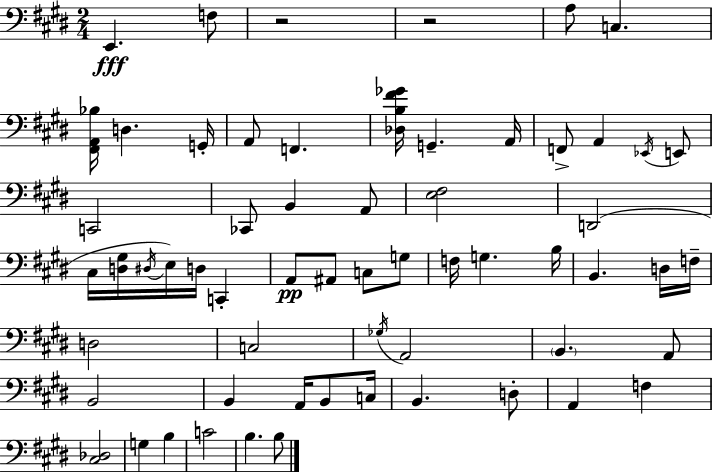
{
  \clef bass
  \numericTimeSignature
  \time 2/4
  \key e \major
  e,4.\fff f8 | r2 | r2 | a8 c4. | \break <fis, a, bes>16 d4. g,16-. | a,8 f,4. | <des b fis' ges'>16 g,4.-- a,16 | f,8-> a,4 \acciaccatura { ees,16 } e,8 | \break c,2 | ces,8 b,4 a,8 | <e fis>2 | d,2( | \break cis16 <d gis>16 \acciaccatura { dis16 }) e16 d16 c,4-. | a,8\pp ais,8 c8 g8 | f16 g4. b16 | b,4. d16 f16-- | \break d2 | c2 | \acciaccatura { ges16 } a,2 | \parenthesize b,4. a,8 | \break b,2 | b,4 a,16 b,8 c16 | b,4. d8-. | a,4 f4 | \break <cis des>2 | g4 b4 | c'2 | b4. b8 | \break \bar "|."
}